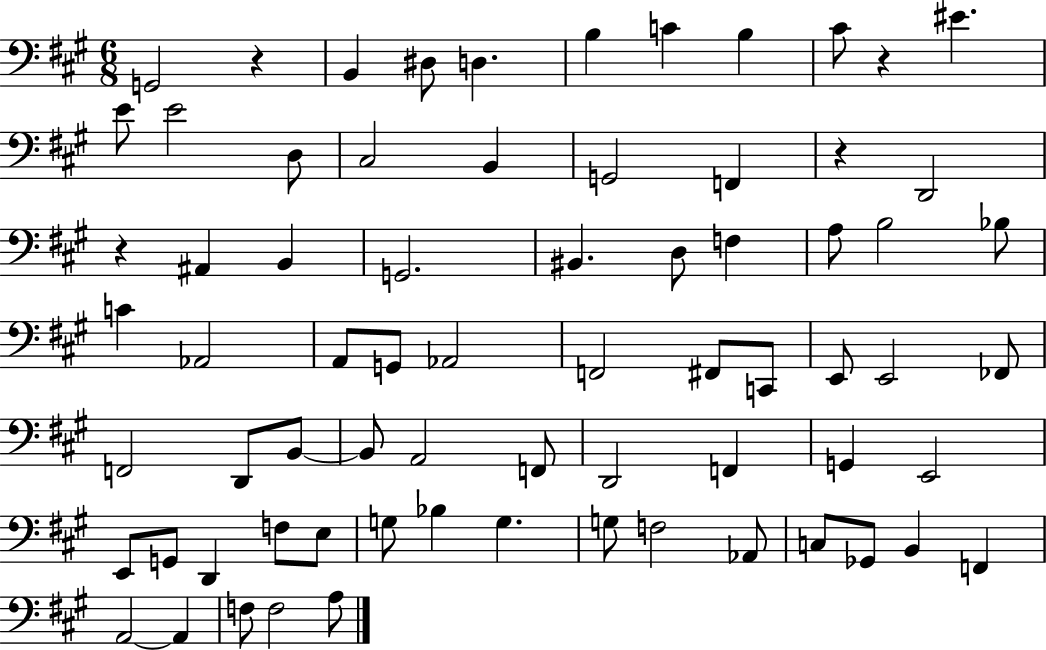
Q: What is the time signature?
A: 6/8